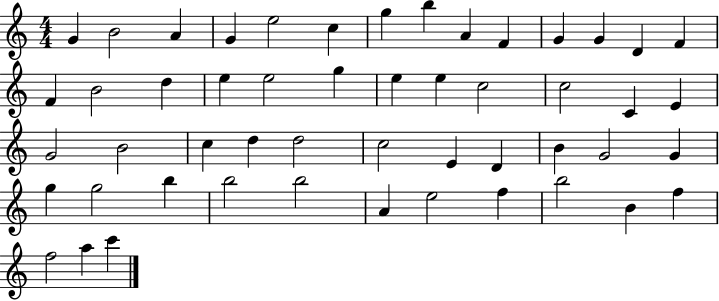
{
  \clef treble
  \numericTimeSignature
  \time 4/4
  \key c \major
  g'4 b'2 a'4 | g'4 e''2 c''4 | g''4 b''4 a'4 f'4 | g'4 g'4 d'4 f'4 | \break f'4 b'2 d''4 | e''4 e''2 g''4 | e''4 e''4 c''2 | c''2 c'4 e'4 | \break g'2 b'2 | c''4 d''4 d''2 | c''2 e'4 d'4 | b'4 g'2 g'4 | \break g''4 g''2 b''4 | b''2 b''2 | a'4 e''2 f''4 | b''2 b'4 f''4 | \break f''2 a''4 c'''4 | \bar "|."
}